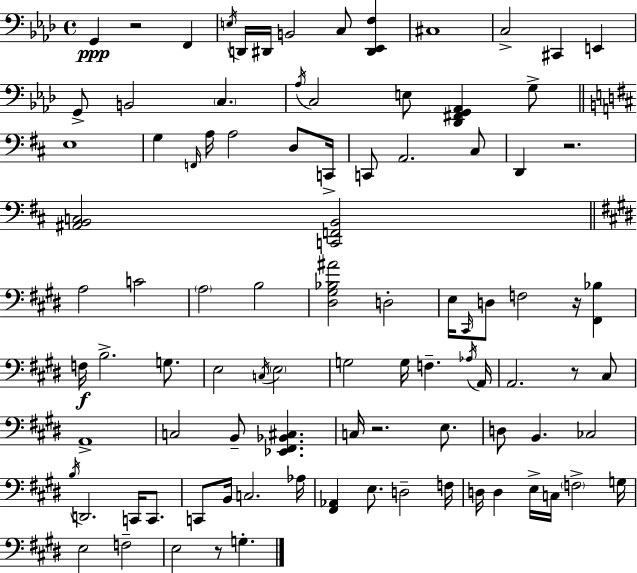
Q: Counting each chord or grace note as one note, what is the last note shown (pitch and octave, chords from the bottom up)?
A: G3